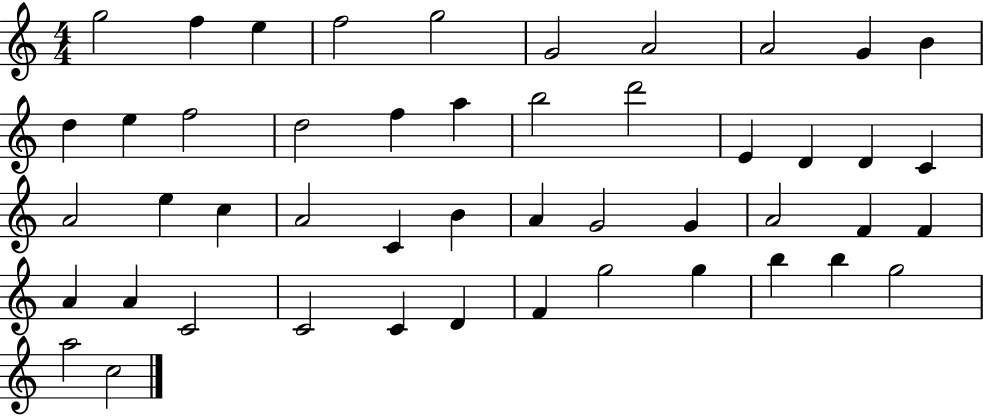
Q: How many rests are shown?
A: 0